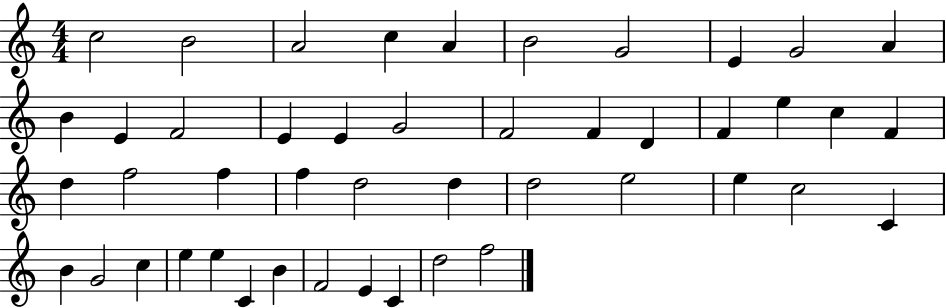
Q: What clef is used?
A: treble